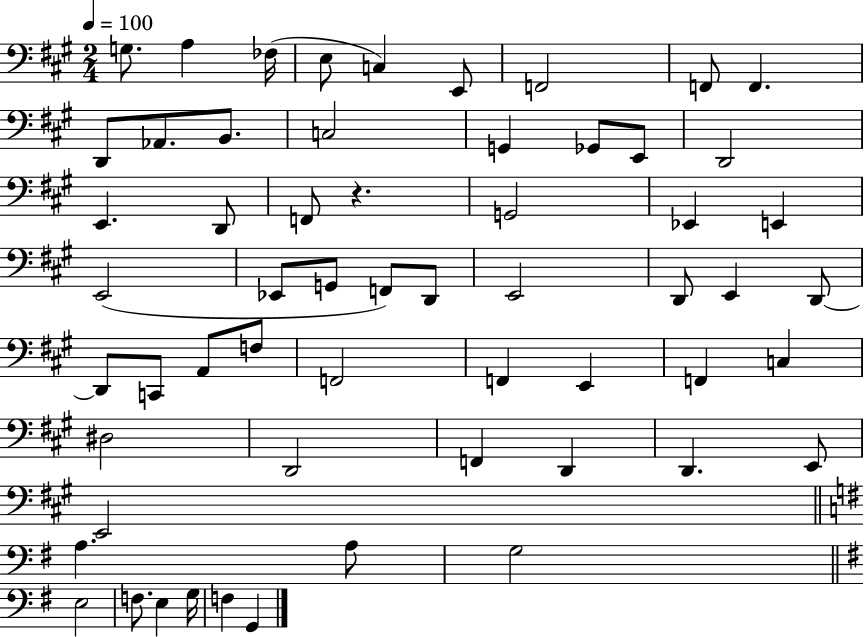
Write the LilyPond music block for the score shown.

{
  \clef bass
  \numericTimeSignature
  \time 2/4
  \key a \major
  \tempo 4 = 100
  g8. a4 fes16( | e8 c4) e,8 | f,2 | f,8 f,4. | \break d,8 aes,8. b,8. | c2 | g,4 ges,8 e,8 | d,2 | \break e,4. d,8 | f,8 r4. | g,2 | ees,4 e,4 | \break e,2( | ees,8 g,8 f,8) d,8 | e,2 | d,8 e,4 d,8~ | \break d,8 c,8 a,8 f8 | f,2 | f,4 e,4 | f,4 c4 | \break dis2 | d,2 | f,4 d,4 | d,4. e,8 | \break e,2 | \bar "||" \break \key g \major a4. a8 | g2 | \bar "||" \break \key e \minor e2 | f8. e4 g16 | f4 g,4 | \bar "|."
}